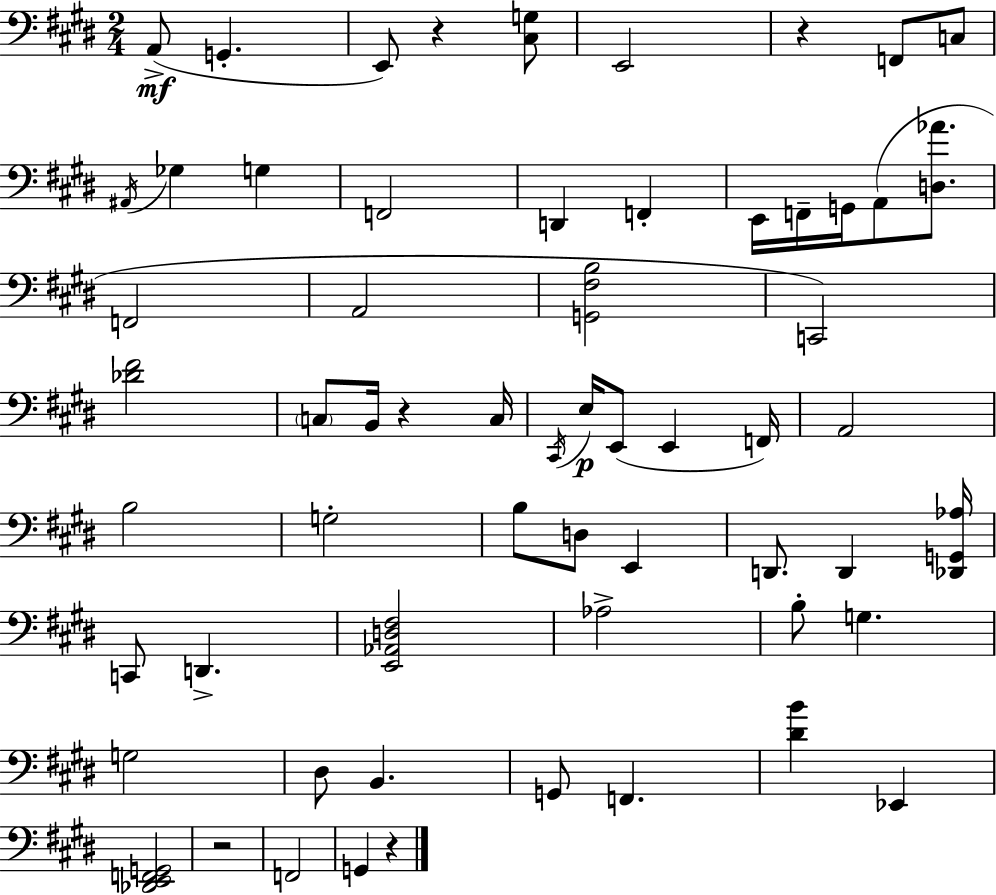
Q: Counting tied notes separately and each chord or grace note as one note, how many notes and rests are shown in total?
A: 61